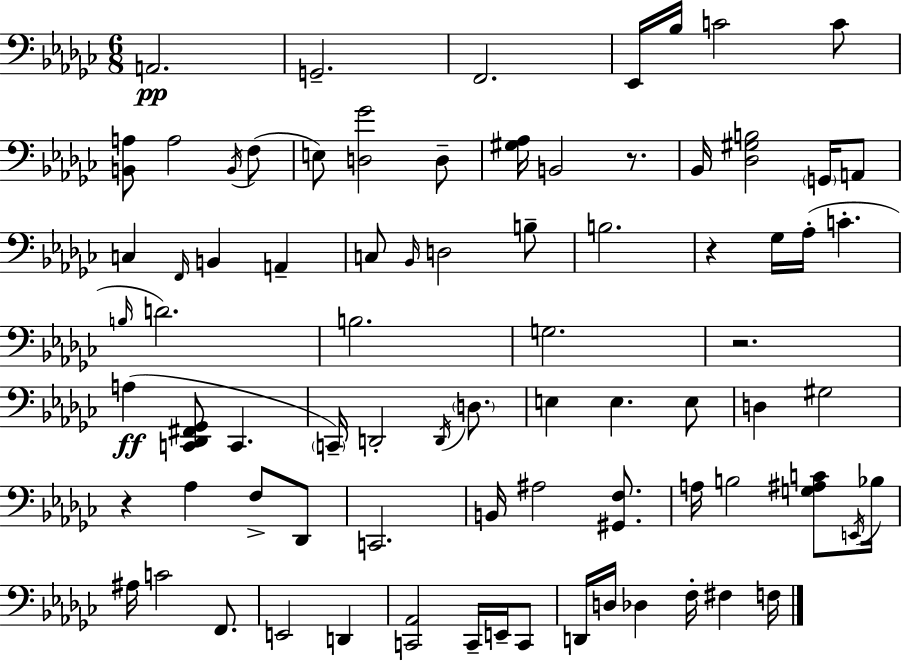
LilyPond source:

{
  \clef bass
  \numericTimeSignature
  \time 6/8
  \key ees \minor
  a,2.\pp | g,2.-- | f,2. | ees,16 bes16 c'2 c'8 | \break <b, a>8 a2 \acciaccatura { b,16 }( f8 | e8) <d ges'>2 d8-- | <gis aes>16 b,2 r8. | bes,16 <des gis b>2 \parenthesize g,16 a,8 | \break c4 \grace { f,16 } b,4 a,4-- | c8 \grace { bes,16 } d2 b8-- | b2. | r4 ges16 aes16-.( c'4.-. | \break \grace { b16 }) d'2. | b2. | g2. | r2. | \break a4(\ff <c, des, fis, ges,>8 c,4. | \parenthesize c,16--) d,2-. \acciaccatura { d,16 } \parenthesize d8. | e4 e4. e8 | d4 gis2 | \break r4 aes4 f8-> des,8 | c,2. | b,16 ais2 <gis, f>8. | a16 b2 <g ais c'>8 \acciaccatura { e,16 } bes16 | \break ais16 c'2 f,8. | e,2 d,4 | <c, aes,>2 c,16-- e,16-- c,8 | d,16 d16 des4 f16-. fis4 f16 | \break \bar "|."
}